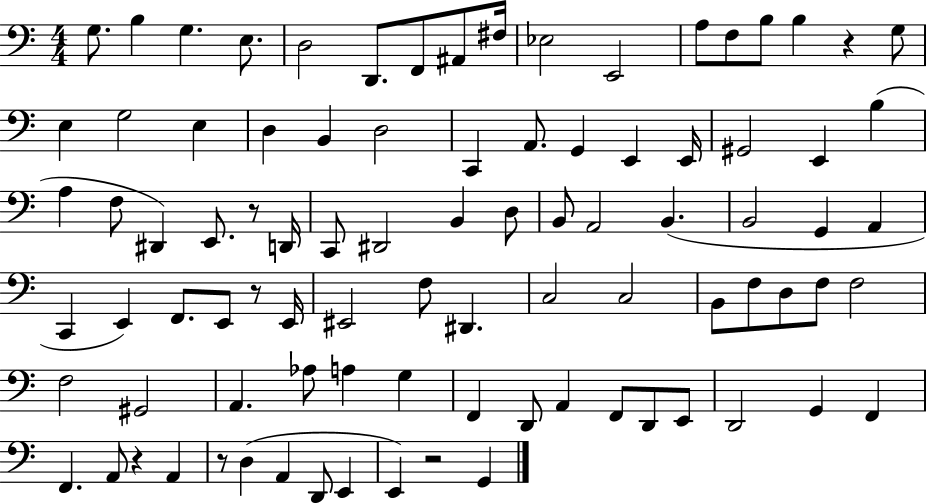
G3/e. B3/q G3/q. E3/e. D3/h D2/e. F2/e A#2/e F#3/s Eb3/h E2/h A3/e F3/e B3/e B3/q R/q G3/e E3/q G3/h E3/q D3/q B2/q D3/h C2/q A2/e. G2/q E2/q E2/s G#2/h E2/q B3/q A3/q F3/e D#2/q E2/e. R/e D2/s C2/e D#2/h B2/q D3/e B2/e A2/h B2/q. B2/h G2/q A2/q C2/q E2/q F2/e. E2/e R/e E2/s E#2/h F3/e D#2/q. C3/h C3/h B2/e F3/e D3/e F3/e F3/h F3/h G#2/h A2/q. Ab3/e A3/q G3/q F2/q D2/e A2/q F2/e D2/e E2/e D2/h G2/q F2/q F2/q. A2/e R/q A2/q R/e D3/q A2/q D2/e E2/q E2/q R/h G2/q